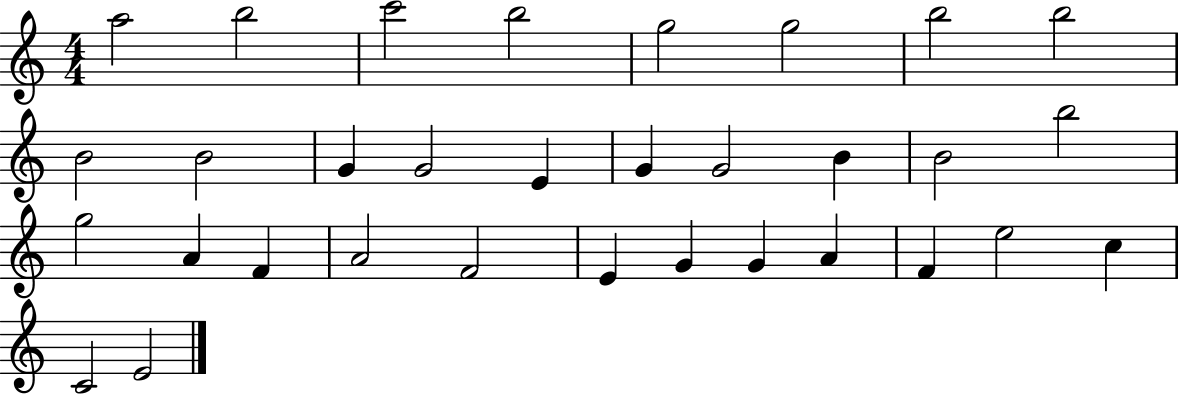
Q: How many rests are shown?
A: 0